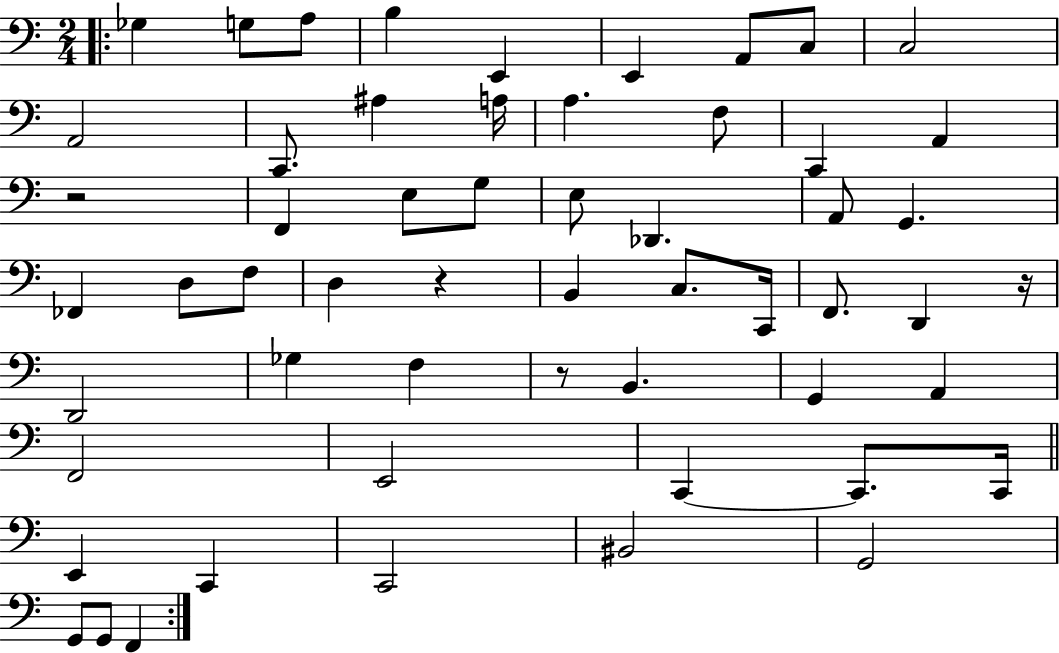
Gb3/q G3/e A3/e B3/q E2/q E2/q A2/e C3/e C3/h A2/h C2/e. A#3/q A3/s A3/q. F3/e C2/q A2/q R/h F2/q E3/e G3/e E3/e Db2/q. A2/e G2/q. Fb2/q D3/e F3/e D3/q R/q B2/q C3/e. C2/s F2/e. D2/q R/s D2/h Gb3/q F3/q R/e B2/q. G2/q A2/q F2/h E2/h C2/q C2/e. C2/s E2/q C2/q C2/h B#2/h G2/h G2/e G2/e F2/q